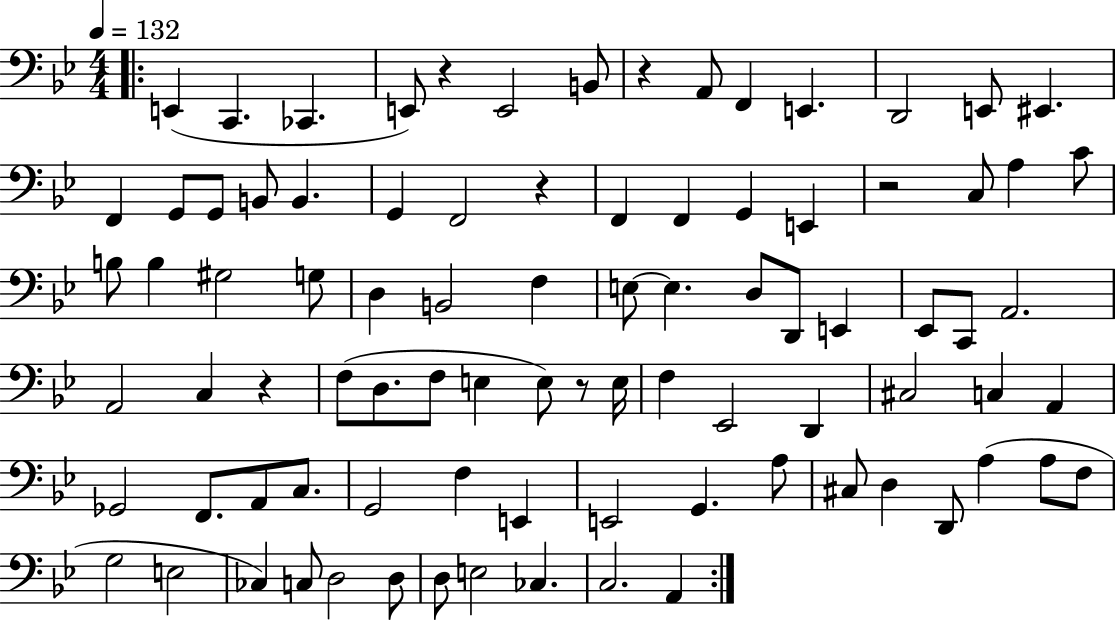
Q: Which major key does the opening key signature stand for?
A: Bb major